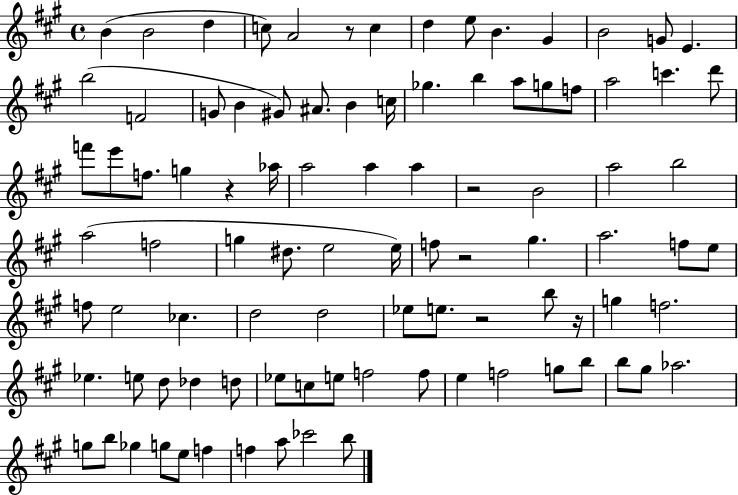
{
  \clef treble
  \time 4/4
  \defaultTimeSignature
  \key a \major
  b'4( b'2 d''4 | c''8) a'2 r8 c''4 | d''4 e''8 b'4. gis'4 | b'2 g'8 e'4. | \break b''2( f'2 | g'8 b'4 gis'8) ais'8. b'4 c''16 | ges''4. b''4 a''8 g''8 f''8 | a''2 c'''4. d'''8 | \break f'''8 e'''8 f''8. g''4 r4 aes''16 | a''2 a''4 a''4 | r2 b'2 | a''2 b''2 | \break a''2( f''2 | g''4 dis''8. e''2 e''16) | f''8 r2 gis''4. | a''2. f''8 e''8 | \break f''8 e''2 ces''4. | d''2 d''2 | ees''8 e''8. r2 b''8 r16 | g''4 f''2. | \break ees''4. e''8 d''8 des''4 d''8 | ees''8 c''8 e''8 f''2 f''8 | e''4 f''2 g''8 b''8 | b''8 gis''8 aes''2. | \break g''8 b''8 ges''4 g''8 e''8 f''4 | f''4 a''8 ces'''2 b''8 | \bar "|."
}